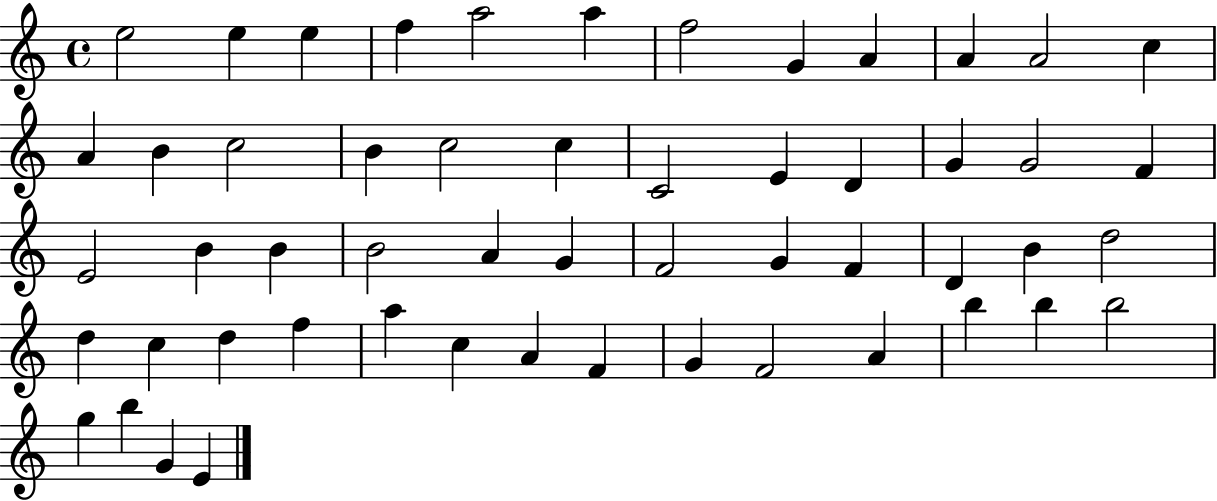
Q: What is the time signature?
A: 4/4